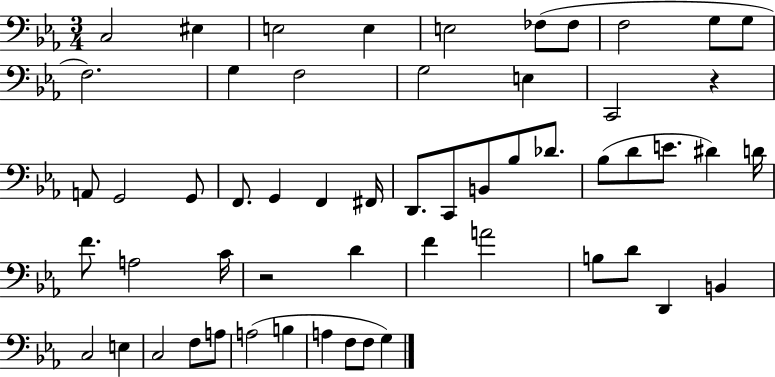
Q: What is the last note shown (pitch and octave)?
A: G3